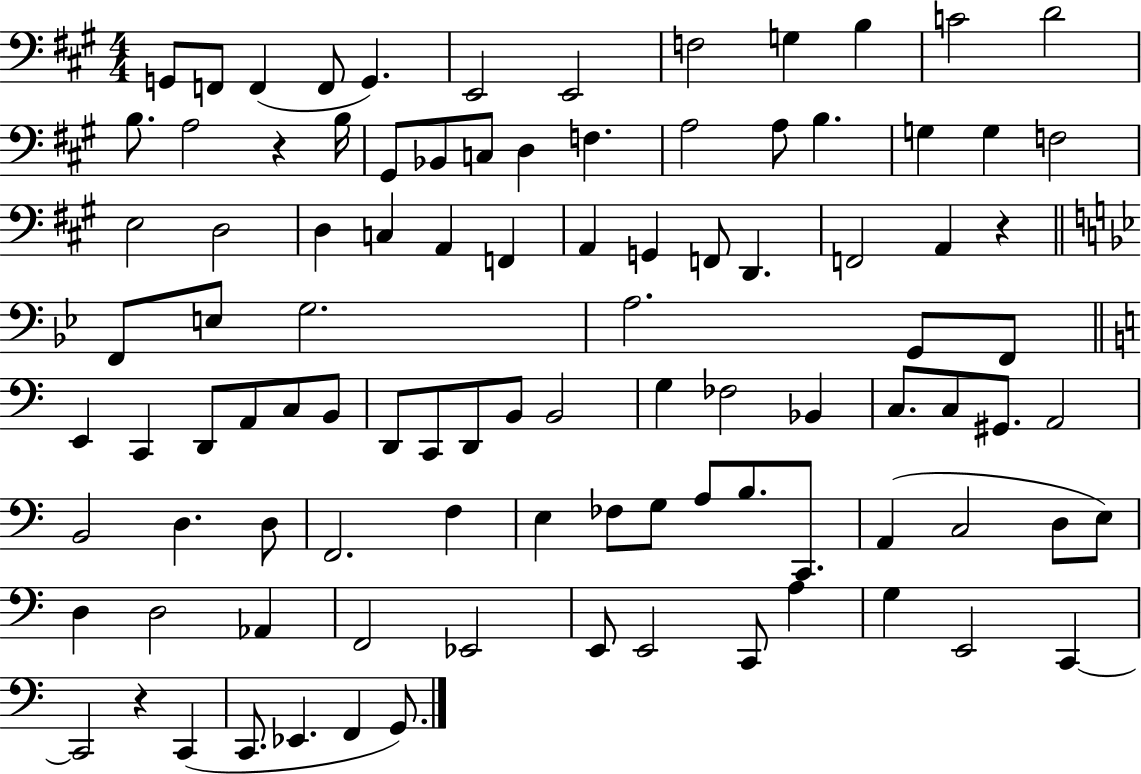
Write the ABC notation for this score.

X:1
T:
M:4/4
L:1/8
K:A clef=bass
=G,, =F,, (=F,,2 =F,, =G,,3) | E,,4 E,,4 | =F,4 =G,2 B,2 | =C4 D4 |
B,3/2 A,4 z2 B,/2 | G,, _B,, =C, D,2 =F,3 | A,4 A, B,3 | =G,2 =G,2 =F,4 |
E,4 D,4 | D,2 =C,2 A,,2 =F,,2 | A,,2 =G,,2 =F,, D,,3 | =F,,4 A,,2 z2 ||
K:Bb clef=bass
F,, =E, G,6 | A,6 G,, F,, ||
K:Am clef=bass
E,,2 C,,2 D,, A,, C, B,, | D,, C,, D,, B,, B,,4 | G,2 _F,4 _B,,2 | C,3/2 C, ^G,,3/2 A,,4 |
B,,4 D,3 D, | F,,6 F,2 | E,2 _F, G, A, B,3/2 C,,3/2 | (A,,2 C,4 D, E,) |
D,2 D,4 _A,,2 | F,,4 _E,,4 | E,, E,,4 C,, A,2 | G,2 E,,4 C,,2- |
C,,4 z2 (C,,2 | C,,3/2 _E,,3 F,,2 G,,3/2) |]